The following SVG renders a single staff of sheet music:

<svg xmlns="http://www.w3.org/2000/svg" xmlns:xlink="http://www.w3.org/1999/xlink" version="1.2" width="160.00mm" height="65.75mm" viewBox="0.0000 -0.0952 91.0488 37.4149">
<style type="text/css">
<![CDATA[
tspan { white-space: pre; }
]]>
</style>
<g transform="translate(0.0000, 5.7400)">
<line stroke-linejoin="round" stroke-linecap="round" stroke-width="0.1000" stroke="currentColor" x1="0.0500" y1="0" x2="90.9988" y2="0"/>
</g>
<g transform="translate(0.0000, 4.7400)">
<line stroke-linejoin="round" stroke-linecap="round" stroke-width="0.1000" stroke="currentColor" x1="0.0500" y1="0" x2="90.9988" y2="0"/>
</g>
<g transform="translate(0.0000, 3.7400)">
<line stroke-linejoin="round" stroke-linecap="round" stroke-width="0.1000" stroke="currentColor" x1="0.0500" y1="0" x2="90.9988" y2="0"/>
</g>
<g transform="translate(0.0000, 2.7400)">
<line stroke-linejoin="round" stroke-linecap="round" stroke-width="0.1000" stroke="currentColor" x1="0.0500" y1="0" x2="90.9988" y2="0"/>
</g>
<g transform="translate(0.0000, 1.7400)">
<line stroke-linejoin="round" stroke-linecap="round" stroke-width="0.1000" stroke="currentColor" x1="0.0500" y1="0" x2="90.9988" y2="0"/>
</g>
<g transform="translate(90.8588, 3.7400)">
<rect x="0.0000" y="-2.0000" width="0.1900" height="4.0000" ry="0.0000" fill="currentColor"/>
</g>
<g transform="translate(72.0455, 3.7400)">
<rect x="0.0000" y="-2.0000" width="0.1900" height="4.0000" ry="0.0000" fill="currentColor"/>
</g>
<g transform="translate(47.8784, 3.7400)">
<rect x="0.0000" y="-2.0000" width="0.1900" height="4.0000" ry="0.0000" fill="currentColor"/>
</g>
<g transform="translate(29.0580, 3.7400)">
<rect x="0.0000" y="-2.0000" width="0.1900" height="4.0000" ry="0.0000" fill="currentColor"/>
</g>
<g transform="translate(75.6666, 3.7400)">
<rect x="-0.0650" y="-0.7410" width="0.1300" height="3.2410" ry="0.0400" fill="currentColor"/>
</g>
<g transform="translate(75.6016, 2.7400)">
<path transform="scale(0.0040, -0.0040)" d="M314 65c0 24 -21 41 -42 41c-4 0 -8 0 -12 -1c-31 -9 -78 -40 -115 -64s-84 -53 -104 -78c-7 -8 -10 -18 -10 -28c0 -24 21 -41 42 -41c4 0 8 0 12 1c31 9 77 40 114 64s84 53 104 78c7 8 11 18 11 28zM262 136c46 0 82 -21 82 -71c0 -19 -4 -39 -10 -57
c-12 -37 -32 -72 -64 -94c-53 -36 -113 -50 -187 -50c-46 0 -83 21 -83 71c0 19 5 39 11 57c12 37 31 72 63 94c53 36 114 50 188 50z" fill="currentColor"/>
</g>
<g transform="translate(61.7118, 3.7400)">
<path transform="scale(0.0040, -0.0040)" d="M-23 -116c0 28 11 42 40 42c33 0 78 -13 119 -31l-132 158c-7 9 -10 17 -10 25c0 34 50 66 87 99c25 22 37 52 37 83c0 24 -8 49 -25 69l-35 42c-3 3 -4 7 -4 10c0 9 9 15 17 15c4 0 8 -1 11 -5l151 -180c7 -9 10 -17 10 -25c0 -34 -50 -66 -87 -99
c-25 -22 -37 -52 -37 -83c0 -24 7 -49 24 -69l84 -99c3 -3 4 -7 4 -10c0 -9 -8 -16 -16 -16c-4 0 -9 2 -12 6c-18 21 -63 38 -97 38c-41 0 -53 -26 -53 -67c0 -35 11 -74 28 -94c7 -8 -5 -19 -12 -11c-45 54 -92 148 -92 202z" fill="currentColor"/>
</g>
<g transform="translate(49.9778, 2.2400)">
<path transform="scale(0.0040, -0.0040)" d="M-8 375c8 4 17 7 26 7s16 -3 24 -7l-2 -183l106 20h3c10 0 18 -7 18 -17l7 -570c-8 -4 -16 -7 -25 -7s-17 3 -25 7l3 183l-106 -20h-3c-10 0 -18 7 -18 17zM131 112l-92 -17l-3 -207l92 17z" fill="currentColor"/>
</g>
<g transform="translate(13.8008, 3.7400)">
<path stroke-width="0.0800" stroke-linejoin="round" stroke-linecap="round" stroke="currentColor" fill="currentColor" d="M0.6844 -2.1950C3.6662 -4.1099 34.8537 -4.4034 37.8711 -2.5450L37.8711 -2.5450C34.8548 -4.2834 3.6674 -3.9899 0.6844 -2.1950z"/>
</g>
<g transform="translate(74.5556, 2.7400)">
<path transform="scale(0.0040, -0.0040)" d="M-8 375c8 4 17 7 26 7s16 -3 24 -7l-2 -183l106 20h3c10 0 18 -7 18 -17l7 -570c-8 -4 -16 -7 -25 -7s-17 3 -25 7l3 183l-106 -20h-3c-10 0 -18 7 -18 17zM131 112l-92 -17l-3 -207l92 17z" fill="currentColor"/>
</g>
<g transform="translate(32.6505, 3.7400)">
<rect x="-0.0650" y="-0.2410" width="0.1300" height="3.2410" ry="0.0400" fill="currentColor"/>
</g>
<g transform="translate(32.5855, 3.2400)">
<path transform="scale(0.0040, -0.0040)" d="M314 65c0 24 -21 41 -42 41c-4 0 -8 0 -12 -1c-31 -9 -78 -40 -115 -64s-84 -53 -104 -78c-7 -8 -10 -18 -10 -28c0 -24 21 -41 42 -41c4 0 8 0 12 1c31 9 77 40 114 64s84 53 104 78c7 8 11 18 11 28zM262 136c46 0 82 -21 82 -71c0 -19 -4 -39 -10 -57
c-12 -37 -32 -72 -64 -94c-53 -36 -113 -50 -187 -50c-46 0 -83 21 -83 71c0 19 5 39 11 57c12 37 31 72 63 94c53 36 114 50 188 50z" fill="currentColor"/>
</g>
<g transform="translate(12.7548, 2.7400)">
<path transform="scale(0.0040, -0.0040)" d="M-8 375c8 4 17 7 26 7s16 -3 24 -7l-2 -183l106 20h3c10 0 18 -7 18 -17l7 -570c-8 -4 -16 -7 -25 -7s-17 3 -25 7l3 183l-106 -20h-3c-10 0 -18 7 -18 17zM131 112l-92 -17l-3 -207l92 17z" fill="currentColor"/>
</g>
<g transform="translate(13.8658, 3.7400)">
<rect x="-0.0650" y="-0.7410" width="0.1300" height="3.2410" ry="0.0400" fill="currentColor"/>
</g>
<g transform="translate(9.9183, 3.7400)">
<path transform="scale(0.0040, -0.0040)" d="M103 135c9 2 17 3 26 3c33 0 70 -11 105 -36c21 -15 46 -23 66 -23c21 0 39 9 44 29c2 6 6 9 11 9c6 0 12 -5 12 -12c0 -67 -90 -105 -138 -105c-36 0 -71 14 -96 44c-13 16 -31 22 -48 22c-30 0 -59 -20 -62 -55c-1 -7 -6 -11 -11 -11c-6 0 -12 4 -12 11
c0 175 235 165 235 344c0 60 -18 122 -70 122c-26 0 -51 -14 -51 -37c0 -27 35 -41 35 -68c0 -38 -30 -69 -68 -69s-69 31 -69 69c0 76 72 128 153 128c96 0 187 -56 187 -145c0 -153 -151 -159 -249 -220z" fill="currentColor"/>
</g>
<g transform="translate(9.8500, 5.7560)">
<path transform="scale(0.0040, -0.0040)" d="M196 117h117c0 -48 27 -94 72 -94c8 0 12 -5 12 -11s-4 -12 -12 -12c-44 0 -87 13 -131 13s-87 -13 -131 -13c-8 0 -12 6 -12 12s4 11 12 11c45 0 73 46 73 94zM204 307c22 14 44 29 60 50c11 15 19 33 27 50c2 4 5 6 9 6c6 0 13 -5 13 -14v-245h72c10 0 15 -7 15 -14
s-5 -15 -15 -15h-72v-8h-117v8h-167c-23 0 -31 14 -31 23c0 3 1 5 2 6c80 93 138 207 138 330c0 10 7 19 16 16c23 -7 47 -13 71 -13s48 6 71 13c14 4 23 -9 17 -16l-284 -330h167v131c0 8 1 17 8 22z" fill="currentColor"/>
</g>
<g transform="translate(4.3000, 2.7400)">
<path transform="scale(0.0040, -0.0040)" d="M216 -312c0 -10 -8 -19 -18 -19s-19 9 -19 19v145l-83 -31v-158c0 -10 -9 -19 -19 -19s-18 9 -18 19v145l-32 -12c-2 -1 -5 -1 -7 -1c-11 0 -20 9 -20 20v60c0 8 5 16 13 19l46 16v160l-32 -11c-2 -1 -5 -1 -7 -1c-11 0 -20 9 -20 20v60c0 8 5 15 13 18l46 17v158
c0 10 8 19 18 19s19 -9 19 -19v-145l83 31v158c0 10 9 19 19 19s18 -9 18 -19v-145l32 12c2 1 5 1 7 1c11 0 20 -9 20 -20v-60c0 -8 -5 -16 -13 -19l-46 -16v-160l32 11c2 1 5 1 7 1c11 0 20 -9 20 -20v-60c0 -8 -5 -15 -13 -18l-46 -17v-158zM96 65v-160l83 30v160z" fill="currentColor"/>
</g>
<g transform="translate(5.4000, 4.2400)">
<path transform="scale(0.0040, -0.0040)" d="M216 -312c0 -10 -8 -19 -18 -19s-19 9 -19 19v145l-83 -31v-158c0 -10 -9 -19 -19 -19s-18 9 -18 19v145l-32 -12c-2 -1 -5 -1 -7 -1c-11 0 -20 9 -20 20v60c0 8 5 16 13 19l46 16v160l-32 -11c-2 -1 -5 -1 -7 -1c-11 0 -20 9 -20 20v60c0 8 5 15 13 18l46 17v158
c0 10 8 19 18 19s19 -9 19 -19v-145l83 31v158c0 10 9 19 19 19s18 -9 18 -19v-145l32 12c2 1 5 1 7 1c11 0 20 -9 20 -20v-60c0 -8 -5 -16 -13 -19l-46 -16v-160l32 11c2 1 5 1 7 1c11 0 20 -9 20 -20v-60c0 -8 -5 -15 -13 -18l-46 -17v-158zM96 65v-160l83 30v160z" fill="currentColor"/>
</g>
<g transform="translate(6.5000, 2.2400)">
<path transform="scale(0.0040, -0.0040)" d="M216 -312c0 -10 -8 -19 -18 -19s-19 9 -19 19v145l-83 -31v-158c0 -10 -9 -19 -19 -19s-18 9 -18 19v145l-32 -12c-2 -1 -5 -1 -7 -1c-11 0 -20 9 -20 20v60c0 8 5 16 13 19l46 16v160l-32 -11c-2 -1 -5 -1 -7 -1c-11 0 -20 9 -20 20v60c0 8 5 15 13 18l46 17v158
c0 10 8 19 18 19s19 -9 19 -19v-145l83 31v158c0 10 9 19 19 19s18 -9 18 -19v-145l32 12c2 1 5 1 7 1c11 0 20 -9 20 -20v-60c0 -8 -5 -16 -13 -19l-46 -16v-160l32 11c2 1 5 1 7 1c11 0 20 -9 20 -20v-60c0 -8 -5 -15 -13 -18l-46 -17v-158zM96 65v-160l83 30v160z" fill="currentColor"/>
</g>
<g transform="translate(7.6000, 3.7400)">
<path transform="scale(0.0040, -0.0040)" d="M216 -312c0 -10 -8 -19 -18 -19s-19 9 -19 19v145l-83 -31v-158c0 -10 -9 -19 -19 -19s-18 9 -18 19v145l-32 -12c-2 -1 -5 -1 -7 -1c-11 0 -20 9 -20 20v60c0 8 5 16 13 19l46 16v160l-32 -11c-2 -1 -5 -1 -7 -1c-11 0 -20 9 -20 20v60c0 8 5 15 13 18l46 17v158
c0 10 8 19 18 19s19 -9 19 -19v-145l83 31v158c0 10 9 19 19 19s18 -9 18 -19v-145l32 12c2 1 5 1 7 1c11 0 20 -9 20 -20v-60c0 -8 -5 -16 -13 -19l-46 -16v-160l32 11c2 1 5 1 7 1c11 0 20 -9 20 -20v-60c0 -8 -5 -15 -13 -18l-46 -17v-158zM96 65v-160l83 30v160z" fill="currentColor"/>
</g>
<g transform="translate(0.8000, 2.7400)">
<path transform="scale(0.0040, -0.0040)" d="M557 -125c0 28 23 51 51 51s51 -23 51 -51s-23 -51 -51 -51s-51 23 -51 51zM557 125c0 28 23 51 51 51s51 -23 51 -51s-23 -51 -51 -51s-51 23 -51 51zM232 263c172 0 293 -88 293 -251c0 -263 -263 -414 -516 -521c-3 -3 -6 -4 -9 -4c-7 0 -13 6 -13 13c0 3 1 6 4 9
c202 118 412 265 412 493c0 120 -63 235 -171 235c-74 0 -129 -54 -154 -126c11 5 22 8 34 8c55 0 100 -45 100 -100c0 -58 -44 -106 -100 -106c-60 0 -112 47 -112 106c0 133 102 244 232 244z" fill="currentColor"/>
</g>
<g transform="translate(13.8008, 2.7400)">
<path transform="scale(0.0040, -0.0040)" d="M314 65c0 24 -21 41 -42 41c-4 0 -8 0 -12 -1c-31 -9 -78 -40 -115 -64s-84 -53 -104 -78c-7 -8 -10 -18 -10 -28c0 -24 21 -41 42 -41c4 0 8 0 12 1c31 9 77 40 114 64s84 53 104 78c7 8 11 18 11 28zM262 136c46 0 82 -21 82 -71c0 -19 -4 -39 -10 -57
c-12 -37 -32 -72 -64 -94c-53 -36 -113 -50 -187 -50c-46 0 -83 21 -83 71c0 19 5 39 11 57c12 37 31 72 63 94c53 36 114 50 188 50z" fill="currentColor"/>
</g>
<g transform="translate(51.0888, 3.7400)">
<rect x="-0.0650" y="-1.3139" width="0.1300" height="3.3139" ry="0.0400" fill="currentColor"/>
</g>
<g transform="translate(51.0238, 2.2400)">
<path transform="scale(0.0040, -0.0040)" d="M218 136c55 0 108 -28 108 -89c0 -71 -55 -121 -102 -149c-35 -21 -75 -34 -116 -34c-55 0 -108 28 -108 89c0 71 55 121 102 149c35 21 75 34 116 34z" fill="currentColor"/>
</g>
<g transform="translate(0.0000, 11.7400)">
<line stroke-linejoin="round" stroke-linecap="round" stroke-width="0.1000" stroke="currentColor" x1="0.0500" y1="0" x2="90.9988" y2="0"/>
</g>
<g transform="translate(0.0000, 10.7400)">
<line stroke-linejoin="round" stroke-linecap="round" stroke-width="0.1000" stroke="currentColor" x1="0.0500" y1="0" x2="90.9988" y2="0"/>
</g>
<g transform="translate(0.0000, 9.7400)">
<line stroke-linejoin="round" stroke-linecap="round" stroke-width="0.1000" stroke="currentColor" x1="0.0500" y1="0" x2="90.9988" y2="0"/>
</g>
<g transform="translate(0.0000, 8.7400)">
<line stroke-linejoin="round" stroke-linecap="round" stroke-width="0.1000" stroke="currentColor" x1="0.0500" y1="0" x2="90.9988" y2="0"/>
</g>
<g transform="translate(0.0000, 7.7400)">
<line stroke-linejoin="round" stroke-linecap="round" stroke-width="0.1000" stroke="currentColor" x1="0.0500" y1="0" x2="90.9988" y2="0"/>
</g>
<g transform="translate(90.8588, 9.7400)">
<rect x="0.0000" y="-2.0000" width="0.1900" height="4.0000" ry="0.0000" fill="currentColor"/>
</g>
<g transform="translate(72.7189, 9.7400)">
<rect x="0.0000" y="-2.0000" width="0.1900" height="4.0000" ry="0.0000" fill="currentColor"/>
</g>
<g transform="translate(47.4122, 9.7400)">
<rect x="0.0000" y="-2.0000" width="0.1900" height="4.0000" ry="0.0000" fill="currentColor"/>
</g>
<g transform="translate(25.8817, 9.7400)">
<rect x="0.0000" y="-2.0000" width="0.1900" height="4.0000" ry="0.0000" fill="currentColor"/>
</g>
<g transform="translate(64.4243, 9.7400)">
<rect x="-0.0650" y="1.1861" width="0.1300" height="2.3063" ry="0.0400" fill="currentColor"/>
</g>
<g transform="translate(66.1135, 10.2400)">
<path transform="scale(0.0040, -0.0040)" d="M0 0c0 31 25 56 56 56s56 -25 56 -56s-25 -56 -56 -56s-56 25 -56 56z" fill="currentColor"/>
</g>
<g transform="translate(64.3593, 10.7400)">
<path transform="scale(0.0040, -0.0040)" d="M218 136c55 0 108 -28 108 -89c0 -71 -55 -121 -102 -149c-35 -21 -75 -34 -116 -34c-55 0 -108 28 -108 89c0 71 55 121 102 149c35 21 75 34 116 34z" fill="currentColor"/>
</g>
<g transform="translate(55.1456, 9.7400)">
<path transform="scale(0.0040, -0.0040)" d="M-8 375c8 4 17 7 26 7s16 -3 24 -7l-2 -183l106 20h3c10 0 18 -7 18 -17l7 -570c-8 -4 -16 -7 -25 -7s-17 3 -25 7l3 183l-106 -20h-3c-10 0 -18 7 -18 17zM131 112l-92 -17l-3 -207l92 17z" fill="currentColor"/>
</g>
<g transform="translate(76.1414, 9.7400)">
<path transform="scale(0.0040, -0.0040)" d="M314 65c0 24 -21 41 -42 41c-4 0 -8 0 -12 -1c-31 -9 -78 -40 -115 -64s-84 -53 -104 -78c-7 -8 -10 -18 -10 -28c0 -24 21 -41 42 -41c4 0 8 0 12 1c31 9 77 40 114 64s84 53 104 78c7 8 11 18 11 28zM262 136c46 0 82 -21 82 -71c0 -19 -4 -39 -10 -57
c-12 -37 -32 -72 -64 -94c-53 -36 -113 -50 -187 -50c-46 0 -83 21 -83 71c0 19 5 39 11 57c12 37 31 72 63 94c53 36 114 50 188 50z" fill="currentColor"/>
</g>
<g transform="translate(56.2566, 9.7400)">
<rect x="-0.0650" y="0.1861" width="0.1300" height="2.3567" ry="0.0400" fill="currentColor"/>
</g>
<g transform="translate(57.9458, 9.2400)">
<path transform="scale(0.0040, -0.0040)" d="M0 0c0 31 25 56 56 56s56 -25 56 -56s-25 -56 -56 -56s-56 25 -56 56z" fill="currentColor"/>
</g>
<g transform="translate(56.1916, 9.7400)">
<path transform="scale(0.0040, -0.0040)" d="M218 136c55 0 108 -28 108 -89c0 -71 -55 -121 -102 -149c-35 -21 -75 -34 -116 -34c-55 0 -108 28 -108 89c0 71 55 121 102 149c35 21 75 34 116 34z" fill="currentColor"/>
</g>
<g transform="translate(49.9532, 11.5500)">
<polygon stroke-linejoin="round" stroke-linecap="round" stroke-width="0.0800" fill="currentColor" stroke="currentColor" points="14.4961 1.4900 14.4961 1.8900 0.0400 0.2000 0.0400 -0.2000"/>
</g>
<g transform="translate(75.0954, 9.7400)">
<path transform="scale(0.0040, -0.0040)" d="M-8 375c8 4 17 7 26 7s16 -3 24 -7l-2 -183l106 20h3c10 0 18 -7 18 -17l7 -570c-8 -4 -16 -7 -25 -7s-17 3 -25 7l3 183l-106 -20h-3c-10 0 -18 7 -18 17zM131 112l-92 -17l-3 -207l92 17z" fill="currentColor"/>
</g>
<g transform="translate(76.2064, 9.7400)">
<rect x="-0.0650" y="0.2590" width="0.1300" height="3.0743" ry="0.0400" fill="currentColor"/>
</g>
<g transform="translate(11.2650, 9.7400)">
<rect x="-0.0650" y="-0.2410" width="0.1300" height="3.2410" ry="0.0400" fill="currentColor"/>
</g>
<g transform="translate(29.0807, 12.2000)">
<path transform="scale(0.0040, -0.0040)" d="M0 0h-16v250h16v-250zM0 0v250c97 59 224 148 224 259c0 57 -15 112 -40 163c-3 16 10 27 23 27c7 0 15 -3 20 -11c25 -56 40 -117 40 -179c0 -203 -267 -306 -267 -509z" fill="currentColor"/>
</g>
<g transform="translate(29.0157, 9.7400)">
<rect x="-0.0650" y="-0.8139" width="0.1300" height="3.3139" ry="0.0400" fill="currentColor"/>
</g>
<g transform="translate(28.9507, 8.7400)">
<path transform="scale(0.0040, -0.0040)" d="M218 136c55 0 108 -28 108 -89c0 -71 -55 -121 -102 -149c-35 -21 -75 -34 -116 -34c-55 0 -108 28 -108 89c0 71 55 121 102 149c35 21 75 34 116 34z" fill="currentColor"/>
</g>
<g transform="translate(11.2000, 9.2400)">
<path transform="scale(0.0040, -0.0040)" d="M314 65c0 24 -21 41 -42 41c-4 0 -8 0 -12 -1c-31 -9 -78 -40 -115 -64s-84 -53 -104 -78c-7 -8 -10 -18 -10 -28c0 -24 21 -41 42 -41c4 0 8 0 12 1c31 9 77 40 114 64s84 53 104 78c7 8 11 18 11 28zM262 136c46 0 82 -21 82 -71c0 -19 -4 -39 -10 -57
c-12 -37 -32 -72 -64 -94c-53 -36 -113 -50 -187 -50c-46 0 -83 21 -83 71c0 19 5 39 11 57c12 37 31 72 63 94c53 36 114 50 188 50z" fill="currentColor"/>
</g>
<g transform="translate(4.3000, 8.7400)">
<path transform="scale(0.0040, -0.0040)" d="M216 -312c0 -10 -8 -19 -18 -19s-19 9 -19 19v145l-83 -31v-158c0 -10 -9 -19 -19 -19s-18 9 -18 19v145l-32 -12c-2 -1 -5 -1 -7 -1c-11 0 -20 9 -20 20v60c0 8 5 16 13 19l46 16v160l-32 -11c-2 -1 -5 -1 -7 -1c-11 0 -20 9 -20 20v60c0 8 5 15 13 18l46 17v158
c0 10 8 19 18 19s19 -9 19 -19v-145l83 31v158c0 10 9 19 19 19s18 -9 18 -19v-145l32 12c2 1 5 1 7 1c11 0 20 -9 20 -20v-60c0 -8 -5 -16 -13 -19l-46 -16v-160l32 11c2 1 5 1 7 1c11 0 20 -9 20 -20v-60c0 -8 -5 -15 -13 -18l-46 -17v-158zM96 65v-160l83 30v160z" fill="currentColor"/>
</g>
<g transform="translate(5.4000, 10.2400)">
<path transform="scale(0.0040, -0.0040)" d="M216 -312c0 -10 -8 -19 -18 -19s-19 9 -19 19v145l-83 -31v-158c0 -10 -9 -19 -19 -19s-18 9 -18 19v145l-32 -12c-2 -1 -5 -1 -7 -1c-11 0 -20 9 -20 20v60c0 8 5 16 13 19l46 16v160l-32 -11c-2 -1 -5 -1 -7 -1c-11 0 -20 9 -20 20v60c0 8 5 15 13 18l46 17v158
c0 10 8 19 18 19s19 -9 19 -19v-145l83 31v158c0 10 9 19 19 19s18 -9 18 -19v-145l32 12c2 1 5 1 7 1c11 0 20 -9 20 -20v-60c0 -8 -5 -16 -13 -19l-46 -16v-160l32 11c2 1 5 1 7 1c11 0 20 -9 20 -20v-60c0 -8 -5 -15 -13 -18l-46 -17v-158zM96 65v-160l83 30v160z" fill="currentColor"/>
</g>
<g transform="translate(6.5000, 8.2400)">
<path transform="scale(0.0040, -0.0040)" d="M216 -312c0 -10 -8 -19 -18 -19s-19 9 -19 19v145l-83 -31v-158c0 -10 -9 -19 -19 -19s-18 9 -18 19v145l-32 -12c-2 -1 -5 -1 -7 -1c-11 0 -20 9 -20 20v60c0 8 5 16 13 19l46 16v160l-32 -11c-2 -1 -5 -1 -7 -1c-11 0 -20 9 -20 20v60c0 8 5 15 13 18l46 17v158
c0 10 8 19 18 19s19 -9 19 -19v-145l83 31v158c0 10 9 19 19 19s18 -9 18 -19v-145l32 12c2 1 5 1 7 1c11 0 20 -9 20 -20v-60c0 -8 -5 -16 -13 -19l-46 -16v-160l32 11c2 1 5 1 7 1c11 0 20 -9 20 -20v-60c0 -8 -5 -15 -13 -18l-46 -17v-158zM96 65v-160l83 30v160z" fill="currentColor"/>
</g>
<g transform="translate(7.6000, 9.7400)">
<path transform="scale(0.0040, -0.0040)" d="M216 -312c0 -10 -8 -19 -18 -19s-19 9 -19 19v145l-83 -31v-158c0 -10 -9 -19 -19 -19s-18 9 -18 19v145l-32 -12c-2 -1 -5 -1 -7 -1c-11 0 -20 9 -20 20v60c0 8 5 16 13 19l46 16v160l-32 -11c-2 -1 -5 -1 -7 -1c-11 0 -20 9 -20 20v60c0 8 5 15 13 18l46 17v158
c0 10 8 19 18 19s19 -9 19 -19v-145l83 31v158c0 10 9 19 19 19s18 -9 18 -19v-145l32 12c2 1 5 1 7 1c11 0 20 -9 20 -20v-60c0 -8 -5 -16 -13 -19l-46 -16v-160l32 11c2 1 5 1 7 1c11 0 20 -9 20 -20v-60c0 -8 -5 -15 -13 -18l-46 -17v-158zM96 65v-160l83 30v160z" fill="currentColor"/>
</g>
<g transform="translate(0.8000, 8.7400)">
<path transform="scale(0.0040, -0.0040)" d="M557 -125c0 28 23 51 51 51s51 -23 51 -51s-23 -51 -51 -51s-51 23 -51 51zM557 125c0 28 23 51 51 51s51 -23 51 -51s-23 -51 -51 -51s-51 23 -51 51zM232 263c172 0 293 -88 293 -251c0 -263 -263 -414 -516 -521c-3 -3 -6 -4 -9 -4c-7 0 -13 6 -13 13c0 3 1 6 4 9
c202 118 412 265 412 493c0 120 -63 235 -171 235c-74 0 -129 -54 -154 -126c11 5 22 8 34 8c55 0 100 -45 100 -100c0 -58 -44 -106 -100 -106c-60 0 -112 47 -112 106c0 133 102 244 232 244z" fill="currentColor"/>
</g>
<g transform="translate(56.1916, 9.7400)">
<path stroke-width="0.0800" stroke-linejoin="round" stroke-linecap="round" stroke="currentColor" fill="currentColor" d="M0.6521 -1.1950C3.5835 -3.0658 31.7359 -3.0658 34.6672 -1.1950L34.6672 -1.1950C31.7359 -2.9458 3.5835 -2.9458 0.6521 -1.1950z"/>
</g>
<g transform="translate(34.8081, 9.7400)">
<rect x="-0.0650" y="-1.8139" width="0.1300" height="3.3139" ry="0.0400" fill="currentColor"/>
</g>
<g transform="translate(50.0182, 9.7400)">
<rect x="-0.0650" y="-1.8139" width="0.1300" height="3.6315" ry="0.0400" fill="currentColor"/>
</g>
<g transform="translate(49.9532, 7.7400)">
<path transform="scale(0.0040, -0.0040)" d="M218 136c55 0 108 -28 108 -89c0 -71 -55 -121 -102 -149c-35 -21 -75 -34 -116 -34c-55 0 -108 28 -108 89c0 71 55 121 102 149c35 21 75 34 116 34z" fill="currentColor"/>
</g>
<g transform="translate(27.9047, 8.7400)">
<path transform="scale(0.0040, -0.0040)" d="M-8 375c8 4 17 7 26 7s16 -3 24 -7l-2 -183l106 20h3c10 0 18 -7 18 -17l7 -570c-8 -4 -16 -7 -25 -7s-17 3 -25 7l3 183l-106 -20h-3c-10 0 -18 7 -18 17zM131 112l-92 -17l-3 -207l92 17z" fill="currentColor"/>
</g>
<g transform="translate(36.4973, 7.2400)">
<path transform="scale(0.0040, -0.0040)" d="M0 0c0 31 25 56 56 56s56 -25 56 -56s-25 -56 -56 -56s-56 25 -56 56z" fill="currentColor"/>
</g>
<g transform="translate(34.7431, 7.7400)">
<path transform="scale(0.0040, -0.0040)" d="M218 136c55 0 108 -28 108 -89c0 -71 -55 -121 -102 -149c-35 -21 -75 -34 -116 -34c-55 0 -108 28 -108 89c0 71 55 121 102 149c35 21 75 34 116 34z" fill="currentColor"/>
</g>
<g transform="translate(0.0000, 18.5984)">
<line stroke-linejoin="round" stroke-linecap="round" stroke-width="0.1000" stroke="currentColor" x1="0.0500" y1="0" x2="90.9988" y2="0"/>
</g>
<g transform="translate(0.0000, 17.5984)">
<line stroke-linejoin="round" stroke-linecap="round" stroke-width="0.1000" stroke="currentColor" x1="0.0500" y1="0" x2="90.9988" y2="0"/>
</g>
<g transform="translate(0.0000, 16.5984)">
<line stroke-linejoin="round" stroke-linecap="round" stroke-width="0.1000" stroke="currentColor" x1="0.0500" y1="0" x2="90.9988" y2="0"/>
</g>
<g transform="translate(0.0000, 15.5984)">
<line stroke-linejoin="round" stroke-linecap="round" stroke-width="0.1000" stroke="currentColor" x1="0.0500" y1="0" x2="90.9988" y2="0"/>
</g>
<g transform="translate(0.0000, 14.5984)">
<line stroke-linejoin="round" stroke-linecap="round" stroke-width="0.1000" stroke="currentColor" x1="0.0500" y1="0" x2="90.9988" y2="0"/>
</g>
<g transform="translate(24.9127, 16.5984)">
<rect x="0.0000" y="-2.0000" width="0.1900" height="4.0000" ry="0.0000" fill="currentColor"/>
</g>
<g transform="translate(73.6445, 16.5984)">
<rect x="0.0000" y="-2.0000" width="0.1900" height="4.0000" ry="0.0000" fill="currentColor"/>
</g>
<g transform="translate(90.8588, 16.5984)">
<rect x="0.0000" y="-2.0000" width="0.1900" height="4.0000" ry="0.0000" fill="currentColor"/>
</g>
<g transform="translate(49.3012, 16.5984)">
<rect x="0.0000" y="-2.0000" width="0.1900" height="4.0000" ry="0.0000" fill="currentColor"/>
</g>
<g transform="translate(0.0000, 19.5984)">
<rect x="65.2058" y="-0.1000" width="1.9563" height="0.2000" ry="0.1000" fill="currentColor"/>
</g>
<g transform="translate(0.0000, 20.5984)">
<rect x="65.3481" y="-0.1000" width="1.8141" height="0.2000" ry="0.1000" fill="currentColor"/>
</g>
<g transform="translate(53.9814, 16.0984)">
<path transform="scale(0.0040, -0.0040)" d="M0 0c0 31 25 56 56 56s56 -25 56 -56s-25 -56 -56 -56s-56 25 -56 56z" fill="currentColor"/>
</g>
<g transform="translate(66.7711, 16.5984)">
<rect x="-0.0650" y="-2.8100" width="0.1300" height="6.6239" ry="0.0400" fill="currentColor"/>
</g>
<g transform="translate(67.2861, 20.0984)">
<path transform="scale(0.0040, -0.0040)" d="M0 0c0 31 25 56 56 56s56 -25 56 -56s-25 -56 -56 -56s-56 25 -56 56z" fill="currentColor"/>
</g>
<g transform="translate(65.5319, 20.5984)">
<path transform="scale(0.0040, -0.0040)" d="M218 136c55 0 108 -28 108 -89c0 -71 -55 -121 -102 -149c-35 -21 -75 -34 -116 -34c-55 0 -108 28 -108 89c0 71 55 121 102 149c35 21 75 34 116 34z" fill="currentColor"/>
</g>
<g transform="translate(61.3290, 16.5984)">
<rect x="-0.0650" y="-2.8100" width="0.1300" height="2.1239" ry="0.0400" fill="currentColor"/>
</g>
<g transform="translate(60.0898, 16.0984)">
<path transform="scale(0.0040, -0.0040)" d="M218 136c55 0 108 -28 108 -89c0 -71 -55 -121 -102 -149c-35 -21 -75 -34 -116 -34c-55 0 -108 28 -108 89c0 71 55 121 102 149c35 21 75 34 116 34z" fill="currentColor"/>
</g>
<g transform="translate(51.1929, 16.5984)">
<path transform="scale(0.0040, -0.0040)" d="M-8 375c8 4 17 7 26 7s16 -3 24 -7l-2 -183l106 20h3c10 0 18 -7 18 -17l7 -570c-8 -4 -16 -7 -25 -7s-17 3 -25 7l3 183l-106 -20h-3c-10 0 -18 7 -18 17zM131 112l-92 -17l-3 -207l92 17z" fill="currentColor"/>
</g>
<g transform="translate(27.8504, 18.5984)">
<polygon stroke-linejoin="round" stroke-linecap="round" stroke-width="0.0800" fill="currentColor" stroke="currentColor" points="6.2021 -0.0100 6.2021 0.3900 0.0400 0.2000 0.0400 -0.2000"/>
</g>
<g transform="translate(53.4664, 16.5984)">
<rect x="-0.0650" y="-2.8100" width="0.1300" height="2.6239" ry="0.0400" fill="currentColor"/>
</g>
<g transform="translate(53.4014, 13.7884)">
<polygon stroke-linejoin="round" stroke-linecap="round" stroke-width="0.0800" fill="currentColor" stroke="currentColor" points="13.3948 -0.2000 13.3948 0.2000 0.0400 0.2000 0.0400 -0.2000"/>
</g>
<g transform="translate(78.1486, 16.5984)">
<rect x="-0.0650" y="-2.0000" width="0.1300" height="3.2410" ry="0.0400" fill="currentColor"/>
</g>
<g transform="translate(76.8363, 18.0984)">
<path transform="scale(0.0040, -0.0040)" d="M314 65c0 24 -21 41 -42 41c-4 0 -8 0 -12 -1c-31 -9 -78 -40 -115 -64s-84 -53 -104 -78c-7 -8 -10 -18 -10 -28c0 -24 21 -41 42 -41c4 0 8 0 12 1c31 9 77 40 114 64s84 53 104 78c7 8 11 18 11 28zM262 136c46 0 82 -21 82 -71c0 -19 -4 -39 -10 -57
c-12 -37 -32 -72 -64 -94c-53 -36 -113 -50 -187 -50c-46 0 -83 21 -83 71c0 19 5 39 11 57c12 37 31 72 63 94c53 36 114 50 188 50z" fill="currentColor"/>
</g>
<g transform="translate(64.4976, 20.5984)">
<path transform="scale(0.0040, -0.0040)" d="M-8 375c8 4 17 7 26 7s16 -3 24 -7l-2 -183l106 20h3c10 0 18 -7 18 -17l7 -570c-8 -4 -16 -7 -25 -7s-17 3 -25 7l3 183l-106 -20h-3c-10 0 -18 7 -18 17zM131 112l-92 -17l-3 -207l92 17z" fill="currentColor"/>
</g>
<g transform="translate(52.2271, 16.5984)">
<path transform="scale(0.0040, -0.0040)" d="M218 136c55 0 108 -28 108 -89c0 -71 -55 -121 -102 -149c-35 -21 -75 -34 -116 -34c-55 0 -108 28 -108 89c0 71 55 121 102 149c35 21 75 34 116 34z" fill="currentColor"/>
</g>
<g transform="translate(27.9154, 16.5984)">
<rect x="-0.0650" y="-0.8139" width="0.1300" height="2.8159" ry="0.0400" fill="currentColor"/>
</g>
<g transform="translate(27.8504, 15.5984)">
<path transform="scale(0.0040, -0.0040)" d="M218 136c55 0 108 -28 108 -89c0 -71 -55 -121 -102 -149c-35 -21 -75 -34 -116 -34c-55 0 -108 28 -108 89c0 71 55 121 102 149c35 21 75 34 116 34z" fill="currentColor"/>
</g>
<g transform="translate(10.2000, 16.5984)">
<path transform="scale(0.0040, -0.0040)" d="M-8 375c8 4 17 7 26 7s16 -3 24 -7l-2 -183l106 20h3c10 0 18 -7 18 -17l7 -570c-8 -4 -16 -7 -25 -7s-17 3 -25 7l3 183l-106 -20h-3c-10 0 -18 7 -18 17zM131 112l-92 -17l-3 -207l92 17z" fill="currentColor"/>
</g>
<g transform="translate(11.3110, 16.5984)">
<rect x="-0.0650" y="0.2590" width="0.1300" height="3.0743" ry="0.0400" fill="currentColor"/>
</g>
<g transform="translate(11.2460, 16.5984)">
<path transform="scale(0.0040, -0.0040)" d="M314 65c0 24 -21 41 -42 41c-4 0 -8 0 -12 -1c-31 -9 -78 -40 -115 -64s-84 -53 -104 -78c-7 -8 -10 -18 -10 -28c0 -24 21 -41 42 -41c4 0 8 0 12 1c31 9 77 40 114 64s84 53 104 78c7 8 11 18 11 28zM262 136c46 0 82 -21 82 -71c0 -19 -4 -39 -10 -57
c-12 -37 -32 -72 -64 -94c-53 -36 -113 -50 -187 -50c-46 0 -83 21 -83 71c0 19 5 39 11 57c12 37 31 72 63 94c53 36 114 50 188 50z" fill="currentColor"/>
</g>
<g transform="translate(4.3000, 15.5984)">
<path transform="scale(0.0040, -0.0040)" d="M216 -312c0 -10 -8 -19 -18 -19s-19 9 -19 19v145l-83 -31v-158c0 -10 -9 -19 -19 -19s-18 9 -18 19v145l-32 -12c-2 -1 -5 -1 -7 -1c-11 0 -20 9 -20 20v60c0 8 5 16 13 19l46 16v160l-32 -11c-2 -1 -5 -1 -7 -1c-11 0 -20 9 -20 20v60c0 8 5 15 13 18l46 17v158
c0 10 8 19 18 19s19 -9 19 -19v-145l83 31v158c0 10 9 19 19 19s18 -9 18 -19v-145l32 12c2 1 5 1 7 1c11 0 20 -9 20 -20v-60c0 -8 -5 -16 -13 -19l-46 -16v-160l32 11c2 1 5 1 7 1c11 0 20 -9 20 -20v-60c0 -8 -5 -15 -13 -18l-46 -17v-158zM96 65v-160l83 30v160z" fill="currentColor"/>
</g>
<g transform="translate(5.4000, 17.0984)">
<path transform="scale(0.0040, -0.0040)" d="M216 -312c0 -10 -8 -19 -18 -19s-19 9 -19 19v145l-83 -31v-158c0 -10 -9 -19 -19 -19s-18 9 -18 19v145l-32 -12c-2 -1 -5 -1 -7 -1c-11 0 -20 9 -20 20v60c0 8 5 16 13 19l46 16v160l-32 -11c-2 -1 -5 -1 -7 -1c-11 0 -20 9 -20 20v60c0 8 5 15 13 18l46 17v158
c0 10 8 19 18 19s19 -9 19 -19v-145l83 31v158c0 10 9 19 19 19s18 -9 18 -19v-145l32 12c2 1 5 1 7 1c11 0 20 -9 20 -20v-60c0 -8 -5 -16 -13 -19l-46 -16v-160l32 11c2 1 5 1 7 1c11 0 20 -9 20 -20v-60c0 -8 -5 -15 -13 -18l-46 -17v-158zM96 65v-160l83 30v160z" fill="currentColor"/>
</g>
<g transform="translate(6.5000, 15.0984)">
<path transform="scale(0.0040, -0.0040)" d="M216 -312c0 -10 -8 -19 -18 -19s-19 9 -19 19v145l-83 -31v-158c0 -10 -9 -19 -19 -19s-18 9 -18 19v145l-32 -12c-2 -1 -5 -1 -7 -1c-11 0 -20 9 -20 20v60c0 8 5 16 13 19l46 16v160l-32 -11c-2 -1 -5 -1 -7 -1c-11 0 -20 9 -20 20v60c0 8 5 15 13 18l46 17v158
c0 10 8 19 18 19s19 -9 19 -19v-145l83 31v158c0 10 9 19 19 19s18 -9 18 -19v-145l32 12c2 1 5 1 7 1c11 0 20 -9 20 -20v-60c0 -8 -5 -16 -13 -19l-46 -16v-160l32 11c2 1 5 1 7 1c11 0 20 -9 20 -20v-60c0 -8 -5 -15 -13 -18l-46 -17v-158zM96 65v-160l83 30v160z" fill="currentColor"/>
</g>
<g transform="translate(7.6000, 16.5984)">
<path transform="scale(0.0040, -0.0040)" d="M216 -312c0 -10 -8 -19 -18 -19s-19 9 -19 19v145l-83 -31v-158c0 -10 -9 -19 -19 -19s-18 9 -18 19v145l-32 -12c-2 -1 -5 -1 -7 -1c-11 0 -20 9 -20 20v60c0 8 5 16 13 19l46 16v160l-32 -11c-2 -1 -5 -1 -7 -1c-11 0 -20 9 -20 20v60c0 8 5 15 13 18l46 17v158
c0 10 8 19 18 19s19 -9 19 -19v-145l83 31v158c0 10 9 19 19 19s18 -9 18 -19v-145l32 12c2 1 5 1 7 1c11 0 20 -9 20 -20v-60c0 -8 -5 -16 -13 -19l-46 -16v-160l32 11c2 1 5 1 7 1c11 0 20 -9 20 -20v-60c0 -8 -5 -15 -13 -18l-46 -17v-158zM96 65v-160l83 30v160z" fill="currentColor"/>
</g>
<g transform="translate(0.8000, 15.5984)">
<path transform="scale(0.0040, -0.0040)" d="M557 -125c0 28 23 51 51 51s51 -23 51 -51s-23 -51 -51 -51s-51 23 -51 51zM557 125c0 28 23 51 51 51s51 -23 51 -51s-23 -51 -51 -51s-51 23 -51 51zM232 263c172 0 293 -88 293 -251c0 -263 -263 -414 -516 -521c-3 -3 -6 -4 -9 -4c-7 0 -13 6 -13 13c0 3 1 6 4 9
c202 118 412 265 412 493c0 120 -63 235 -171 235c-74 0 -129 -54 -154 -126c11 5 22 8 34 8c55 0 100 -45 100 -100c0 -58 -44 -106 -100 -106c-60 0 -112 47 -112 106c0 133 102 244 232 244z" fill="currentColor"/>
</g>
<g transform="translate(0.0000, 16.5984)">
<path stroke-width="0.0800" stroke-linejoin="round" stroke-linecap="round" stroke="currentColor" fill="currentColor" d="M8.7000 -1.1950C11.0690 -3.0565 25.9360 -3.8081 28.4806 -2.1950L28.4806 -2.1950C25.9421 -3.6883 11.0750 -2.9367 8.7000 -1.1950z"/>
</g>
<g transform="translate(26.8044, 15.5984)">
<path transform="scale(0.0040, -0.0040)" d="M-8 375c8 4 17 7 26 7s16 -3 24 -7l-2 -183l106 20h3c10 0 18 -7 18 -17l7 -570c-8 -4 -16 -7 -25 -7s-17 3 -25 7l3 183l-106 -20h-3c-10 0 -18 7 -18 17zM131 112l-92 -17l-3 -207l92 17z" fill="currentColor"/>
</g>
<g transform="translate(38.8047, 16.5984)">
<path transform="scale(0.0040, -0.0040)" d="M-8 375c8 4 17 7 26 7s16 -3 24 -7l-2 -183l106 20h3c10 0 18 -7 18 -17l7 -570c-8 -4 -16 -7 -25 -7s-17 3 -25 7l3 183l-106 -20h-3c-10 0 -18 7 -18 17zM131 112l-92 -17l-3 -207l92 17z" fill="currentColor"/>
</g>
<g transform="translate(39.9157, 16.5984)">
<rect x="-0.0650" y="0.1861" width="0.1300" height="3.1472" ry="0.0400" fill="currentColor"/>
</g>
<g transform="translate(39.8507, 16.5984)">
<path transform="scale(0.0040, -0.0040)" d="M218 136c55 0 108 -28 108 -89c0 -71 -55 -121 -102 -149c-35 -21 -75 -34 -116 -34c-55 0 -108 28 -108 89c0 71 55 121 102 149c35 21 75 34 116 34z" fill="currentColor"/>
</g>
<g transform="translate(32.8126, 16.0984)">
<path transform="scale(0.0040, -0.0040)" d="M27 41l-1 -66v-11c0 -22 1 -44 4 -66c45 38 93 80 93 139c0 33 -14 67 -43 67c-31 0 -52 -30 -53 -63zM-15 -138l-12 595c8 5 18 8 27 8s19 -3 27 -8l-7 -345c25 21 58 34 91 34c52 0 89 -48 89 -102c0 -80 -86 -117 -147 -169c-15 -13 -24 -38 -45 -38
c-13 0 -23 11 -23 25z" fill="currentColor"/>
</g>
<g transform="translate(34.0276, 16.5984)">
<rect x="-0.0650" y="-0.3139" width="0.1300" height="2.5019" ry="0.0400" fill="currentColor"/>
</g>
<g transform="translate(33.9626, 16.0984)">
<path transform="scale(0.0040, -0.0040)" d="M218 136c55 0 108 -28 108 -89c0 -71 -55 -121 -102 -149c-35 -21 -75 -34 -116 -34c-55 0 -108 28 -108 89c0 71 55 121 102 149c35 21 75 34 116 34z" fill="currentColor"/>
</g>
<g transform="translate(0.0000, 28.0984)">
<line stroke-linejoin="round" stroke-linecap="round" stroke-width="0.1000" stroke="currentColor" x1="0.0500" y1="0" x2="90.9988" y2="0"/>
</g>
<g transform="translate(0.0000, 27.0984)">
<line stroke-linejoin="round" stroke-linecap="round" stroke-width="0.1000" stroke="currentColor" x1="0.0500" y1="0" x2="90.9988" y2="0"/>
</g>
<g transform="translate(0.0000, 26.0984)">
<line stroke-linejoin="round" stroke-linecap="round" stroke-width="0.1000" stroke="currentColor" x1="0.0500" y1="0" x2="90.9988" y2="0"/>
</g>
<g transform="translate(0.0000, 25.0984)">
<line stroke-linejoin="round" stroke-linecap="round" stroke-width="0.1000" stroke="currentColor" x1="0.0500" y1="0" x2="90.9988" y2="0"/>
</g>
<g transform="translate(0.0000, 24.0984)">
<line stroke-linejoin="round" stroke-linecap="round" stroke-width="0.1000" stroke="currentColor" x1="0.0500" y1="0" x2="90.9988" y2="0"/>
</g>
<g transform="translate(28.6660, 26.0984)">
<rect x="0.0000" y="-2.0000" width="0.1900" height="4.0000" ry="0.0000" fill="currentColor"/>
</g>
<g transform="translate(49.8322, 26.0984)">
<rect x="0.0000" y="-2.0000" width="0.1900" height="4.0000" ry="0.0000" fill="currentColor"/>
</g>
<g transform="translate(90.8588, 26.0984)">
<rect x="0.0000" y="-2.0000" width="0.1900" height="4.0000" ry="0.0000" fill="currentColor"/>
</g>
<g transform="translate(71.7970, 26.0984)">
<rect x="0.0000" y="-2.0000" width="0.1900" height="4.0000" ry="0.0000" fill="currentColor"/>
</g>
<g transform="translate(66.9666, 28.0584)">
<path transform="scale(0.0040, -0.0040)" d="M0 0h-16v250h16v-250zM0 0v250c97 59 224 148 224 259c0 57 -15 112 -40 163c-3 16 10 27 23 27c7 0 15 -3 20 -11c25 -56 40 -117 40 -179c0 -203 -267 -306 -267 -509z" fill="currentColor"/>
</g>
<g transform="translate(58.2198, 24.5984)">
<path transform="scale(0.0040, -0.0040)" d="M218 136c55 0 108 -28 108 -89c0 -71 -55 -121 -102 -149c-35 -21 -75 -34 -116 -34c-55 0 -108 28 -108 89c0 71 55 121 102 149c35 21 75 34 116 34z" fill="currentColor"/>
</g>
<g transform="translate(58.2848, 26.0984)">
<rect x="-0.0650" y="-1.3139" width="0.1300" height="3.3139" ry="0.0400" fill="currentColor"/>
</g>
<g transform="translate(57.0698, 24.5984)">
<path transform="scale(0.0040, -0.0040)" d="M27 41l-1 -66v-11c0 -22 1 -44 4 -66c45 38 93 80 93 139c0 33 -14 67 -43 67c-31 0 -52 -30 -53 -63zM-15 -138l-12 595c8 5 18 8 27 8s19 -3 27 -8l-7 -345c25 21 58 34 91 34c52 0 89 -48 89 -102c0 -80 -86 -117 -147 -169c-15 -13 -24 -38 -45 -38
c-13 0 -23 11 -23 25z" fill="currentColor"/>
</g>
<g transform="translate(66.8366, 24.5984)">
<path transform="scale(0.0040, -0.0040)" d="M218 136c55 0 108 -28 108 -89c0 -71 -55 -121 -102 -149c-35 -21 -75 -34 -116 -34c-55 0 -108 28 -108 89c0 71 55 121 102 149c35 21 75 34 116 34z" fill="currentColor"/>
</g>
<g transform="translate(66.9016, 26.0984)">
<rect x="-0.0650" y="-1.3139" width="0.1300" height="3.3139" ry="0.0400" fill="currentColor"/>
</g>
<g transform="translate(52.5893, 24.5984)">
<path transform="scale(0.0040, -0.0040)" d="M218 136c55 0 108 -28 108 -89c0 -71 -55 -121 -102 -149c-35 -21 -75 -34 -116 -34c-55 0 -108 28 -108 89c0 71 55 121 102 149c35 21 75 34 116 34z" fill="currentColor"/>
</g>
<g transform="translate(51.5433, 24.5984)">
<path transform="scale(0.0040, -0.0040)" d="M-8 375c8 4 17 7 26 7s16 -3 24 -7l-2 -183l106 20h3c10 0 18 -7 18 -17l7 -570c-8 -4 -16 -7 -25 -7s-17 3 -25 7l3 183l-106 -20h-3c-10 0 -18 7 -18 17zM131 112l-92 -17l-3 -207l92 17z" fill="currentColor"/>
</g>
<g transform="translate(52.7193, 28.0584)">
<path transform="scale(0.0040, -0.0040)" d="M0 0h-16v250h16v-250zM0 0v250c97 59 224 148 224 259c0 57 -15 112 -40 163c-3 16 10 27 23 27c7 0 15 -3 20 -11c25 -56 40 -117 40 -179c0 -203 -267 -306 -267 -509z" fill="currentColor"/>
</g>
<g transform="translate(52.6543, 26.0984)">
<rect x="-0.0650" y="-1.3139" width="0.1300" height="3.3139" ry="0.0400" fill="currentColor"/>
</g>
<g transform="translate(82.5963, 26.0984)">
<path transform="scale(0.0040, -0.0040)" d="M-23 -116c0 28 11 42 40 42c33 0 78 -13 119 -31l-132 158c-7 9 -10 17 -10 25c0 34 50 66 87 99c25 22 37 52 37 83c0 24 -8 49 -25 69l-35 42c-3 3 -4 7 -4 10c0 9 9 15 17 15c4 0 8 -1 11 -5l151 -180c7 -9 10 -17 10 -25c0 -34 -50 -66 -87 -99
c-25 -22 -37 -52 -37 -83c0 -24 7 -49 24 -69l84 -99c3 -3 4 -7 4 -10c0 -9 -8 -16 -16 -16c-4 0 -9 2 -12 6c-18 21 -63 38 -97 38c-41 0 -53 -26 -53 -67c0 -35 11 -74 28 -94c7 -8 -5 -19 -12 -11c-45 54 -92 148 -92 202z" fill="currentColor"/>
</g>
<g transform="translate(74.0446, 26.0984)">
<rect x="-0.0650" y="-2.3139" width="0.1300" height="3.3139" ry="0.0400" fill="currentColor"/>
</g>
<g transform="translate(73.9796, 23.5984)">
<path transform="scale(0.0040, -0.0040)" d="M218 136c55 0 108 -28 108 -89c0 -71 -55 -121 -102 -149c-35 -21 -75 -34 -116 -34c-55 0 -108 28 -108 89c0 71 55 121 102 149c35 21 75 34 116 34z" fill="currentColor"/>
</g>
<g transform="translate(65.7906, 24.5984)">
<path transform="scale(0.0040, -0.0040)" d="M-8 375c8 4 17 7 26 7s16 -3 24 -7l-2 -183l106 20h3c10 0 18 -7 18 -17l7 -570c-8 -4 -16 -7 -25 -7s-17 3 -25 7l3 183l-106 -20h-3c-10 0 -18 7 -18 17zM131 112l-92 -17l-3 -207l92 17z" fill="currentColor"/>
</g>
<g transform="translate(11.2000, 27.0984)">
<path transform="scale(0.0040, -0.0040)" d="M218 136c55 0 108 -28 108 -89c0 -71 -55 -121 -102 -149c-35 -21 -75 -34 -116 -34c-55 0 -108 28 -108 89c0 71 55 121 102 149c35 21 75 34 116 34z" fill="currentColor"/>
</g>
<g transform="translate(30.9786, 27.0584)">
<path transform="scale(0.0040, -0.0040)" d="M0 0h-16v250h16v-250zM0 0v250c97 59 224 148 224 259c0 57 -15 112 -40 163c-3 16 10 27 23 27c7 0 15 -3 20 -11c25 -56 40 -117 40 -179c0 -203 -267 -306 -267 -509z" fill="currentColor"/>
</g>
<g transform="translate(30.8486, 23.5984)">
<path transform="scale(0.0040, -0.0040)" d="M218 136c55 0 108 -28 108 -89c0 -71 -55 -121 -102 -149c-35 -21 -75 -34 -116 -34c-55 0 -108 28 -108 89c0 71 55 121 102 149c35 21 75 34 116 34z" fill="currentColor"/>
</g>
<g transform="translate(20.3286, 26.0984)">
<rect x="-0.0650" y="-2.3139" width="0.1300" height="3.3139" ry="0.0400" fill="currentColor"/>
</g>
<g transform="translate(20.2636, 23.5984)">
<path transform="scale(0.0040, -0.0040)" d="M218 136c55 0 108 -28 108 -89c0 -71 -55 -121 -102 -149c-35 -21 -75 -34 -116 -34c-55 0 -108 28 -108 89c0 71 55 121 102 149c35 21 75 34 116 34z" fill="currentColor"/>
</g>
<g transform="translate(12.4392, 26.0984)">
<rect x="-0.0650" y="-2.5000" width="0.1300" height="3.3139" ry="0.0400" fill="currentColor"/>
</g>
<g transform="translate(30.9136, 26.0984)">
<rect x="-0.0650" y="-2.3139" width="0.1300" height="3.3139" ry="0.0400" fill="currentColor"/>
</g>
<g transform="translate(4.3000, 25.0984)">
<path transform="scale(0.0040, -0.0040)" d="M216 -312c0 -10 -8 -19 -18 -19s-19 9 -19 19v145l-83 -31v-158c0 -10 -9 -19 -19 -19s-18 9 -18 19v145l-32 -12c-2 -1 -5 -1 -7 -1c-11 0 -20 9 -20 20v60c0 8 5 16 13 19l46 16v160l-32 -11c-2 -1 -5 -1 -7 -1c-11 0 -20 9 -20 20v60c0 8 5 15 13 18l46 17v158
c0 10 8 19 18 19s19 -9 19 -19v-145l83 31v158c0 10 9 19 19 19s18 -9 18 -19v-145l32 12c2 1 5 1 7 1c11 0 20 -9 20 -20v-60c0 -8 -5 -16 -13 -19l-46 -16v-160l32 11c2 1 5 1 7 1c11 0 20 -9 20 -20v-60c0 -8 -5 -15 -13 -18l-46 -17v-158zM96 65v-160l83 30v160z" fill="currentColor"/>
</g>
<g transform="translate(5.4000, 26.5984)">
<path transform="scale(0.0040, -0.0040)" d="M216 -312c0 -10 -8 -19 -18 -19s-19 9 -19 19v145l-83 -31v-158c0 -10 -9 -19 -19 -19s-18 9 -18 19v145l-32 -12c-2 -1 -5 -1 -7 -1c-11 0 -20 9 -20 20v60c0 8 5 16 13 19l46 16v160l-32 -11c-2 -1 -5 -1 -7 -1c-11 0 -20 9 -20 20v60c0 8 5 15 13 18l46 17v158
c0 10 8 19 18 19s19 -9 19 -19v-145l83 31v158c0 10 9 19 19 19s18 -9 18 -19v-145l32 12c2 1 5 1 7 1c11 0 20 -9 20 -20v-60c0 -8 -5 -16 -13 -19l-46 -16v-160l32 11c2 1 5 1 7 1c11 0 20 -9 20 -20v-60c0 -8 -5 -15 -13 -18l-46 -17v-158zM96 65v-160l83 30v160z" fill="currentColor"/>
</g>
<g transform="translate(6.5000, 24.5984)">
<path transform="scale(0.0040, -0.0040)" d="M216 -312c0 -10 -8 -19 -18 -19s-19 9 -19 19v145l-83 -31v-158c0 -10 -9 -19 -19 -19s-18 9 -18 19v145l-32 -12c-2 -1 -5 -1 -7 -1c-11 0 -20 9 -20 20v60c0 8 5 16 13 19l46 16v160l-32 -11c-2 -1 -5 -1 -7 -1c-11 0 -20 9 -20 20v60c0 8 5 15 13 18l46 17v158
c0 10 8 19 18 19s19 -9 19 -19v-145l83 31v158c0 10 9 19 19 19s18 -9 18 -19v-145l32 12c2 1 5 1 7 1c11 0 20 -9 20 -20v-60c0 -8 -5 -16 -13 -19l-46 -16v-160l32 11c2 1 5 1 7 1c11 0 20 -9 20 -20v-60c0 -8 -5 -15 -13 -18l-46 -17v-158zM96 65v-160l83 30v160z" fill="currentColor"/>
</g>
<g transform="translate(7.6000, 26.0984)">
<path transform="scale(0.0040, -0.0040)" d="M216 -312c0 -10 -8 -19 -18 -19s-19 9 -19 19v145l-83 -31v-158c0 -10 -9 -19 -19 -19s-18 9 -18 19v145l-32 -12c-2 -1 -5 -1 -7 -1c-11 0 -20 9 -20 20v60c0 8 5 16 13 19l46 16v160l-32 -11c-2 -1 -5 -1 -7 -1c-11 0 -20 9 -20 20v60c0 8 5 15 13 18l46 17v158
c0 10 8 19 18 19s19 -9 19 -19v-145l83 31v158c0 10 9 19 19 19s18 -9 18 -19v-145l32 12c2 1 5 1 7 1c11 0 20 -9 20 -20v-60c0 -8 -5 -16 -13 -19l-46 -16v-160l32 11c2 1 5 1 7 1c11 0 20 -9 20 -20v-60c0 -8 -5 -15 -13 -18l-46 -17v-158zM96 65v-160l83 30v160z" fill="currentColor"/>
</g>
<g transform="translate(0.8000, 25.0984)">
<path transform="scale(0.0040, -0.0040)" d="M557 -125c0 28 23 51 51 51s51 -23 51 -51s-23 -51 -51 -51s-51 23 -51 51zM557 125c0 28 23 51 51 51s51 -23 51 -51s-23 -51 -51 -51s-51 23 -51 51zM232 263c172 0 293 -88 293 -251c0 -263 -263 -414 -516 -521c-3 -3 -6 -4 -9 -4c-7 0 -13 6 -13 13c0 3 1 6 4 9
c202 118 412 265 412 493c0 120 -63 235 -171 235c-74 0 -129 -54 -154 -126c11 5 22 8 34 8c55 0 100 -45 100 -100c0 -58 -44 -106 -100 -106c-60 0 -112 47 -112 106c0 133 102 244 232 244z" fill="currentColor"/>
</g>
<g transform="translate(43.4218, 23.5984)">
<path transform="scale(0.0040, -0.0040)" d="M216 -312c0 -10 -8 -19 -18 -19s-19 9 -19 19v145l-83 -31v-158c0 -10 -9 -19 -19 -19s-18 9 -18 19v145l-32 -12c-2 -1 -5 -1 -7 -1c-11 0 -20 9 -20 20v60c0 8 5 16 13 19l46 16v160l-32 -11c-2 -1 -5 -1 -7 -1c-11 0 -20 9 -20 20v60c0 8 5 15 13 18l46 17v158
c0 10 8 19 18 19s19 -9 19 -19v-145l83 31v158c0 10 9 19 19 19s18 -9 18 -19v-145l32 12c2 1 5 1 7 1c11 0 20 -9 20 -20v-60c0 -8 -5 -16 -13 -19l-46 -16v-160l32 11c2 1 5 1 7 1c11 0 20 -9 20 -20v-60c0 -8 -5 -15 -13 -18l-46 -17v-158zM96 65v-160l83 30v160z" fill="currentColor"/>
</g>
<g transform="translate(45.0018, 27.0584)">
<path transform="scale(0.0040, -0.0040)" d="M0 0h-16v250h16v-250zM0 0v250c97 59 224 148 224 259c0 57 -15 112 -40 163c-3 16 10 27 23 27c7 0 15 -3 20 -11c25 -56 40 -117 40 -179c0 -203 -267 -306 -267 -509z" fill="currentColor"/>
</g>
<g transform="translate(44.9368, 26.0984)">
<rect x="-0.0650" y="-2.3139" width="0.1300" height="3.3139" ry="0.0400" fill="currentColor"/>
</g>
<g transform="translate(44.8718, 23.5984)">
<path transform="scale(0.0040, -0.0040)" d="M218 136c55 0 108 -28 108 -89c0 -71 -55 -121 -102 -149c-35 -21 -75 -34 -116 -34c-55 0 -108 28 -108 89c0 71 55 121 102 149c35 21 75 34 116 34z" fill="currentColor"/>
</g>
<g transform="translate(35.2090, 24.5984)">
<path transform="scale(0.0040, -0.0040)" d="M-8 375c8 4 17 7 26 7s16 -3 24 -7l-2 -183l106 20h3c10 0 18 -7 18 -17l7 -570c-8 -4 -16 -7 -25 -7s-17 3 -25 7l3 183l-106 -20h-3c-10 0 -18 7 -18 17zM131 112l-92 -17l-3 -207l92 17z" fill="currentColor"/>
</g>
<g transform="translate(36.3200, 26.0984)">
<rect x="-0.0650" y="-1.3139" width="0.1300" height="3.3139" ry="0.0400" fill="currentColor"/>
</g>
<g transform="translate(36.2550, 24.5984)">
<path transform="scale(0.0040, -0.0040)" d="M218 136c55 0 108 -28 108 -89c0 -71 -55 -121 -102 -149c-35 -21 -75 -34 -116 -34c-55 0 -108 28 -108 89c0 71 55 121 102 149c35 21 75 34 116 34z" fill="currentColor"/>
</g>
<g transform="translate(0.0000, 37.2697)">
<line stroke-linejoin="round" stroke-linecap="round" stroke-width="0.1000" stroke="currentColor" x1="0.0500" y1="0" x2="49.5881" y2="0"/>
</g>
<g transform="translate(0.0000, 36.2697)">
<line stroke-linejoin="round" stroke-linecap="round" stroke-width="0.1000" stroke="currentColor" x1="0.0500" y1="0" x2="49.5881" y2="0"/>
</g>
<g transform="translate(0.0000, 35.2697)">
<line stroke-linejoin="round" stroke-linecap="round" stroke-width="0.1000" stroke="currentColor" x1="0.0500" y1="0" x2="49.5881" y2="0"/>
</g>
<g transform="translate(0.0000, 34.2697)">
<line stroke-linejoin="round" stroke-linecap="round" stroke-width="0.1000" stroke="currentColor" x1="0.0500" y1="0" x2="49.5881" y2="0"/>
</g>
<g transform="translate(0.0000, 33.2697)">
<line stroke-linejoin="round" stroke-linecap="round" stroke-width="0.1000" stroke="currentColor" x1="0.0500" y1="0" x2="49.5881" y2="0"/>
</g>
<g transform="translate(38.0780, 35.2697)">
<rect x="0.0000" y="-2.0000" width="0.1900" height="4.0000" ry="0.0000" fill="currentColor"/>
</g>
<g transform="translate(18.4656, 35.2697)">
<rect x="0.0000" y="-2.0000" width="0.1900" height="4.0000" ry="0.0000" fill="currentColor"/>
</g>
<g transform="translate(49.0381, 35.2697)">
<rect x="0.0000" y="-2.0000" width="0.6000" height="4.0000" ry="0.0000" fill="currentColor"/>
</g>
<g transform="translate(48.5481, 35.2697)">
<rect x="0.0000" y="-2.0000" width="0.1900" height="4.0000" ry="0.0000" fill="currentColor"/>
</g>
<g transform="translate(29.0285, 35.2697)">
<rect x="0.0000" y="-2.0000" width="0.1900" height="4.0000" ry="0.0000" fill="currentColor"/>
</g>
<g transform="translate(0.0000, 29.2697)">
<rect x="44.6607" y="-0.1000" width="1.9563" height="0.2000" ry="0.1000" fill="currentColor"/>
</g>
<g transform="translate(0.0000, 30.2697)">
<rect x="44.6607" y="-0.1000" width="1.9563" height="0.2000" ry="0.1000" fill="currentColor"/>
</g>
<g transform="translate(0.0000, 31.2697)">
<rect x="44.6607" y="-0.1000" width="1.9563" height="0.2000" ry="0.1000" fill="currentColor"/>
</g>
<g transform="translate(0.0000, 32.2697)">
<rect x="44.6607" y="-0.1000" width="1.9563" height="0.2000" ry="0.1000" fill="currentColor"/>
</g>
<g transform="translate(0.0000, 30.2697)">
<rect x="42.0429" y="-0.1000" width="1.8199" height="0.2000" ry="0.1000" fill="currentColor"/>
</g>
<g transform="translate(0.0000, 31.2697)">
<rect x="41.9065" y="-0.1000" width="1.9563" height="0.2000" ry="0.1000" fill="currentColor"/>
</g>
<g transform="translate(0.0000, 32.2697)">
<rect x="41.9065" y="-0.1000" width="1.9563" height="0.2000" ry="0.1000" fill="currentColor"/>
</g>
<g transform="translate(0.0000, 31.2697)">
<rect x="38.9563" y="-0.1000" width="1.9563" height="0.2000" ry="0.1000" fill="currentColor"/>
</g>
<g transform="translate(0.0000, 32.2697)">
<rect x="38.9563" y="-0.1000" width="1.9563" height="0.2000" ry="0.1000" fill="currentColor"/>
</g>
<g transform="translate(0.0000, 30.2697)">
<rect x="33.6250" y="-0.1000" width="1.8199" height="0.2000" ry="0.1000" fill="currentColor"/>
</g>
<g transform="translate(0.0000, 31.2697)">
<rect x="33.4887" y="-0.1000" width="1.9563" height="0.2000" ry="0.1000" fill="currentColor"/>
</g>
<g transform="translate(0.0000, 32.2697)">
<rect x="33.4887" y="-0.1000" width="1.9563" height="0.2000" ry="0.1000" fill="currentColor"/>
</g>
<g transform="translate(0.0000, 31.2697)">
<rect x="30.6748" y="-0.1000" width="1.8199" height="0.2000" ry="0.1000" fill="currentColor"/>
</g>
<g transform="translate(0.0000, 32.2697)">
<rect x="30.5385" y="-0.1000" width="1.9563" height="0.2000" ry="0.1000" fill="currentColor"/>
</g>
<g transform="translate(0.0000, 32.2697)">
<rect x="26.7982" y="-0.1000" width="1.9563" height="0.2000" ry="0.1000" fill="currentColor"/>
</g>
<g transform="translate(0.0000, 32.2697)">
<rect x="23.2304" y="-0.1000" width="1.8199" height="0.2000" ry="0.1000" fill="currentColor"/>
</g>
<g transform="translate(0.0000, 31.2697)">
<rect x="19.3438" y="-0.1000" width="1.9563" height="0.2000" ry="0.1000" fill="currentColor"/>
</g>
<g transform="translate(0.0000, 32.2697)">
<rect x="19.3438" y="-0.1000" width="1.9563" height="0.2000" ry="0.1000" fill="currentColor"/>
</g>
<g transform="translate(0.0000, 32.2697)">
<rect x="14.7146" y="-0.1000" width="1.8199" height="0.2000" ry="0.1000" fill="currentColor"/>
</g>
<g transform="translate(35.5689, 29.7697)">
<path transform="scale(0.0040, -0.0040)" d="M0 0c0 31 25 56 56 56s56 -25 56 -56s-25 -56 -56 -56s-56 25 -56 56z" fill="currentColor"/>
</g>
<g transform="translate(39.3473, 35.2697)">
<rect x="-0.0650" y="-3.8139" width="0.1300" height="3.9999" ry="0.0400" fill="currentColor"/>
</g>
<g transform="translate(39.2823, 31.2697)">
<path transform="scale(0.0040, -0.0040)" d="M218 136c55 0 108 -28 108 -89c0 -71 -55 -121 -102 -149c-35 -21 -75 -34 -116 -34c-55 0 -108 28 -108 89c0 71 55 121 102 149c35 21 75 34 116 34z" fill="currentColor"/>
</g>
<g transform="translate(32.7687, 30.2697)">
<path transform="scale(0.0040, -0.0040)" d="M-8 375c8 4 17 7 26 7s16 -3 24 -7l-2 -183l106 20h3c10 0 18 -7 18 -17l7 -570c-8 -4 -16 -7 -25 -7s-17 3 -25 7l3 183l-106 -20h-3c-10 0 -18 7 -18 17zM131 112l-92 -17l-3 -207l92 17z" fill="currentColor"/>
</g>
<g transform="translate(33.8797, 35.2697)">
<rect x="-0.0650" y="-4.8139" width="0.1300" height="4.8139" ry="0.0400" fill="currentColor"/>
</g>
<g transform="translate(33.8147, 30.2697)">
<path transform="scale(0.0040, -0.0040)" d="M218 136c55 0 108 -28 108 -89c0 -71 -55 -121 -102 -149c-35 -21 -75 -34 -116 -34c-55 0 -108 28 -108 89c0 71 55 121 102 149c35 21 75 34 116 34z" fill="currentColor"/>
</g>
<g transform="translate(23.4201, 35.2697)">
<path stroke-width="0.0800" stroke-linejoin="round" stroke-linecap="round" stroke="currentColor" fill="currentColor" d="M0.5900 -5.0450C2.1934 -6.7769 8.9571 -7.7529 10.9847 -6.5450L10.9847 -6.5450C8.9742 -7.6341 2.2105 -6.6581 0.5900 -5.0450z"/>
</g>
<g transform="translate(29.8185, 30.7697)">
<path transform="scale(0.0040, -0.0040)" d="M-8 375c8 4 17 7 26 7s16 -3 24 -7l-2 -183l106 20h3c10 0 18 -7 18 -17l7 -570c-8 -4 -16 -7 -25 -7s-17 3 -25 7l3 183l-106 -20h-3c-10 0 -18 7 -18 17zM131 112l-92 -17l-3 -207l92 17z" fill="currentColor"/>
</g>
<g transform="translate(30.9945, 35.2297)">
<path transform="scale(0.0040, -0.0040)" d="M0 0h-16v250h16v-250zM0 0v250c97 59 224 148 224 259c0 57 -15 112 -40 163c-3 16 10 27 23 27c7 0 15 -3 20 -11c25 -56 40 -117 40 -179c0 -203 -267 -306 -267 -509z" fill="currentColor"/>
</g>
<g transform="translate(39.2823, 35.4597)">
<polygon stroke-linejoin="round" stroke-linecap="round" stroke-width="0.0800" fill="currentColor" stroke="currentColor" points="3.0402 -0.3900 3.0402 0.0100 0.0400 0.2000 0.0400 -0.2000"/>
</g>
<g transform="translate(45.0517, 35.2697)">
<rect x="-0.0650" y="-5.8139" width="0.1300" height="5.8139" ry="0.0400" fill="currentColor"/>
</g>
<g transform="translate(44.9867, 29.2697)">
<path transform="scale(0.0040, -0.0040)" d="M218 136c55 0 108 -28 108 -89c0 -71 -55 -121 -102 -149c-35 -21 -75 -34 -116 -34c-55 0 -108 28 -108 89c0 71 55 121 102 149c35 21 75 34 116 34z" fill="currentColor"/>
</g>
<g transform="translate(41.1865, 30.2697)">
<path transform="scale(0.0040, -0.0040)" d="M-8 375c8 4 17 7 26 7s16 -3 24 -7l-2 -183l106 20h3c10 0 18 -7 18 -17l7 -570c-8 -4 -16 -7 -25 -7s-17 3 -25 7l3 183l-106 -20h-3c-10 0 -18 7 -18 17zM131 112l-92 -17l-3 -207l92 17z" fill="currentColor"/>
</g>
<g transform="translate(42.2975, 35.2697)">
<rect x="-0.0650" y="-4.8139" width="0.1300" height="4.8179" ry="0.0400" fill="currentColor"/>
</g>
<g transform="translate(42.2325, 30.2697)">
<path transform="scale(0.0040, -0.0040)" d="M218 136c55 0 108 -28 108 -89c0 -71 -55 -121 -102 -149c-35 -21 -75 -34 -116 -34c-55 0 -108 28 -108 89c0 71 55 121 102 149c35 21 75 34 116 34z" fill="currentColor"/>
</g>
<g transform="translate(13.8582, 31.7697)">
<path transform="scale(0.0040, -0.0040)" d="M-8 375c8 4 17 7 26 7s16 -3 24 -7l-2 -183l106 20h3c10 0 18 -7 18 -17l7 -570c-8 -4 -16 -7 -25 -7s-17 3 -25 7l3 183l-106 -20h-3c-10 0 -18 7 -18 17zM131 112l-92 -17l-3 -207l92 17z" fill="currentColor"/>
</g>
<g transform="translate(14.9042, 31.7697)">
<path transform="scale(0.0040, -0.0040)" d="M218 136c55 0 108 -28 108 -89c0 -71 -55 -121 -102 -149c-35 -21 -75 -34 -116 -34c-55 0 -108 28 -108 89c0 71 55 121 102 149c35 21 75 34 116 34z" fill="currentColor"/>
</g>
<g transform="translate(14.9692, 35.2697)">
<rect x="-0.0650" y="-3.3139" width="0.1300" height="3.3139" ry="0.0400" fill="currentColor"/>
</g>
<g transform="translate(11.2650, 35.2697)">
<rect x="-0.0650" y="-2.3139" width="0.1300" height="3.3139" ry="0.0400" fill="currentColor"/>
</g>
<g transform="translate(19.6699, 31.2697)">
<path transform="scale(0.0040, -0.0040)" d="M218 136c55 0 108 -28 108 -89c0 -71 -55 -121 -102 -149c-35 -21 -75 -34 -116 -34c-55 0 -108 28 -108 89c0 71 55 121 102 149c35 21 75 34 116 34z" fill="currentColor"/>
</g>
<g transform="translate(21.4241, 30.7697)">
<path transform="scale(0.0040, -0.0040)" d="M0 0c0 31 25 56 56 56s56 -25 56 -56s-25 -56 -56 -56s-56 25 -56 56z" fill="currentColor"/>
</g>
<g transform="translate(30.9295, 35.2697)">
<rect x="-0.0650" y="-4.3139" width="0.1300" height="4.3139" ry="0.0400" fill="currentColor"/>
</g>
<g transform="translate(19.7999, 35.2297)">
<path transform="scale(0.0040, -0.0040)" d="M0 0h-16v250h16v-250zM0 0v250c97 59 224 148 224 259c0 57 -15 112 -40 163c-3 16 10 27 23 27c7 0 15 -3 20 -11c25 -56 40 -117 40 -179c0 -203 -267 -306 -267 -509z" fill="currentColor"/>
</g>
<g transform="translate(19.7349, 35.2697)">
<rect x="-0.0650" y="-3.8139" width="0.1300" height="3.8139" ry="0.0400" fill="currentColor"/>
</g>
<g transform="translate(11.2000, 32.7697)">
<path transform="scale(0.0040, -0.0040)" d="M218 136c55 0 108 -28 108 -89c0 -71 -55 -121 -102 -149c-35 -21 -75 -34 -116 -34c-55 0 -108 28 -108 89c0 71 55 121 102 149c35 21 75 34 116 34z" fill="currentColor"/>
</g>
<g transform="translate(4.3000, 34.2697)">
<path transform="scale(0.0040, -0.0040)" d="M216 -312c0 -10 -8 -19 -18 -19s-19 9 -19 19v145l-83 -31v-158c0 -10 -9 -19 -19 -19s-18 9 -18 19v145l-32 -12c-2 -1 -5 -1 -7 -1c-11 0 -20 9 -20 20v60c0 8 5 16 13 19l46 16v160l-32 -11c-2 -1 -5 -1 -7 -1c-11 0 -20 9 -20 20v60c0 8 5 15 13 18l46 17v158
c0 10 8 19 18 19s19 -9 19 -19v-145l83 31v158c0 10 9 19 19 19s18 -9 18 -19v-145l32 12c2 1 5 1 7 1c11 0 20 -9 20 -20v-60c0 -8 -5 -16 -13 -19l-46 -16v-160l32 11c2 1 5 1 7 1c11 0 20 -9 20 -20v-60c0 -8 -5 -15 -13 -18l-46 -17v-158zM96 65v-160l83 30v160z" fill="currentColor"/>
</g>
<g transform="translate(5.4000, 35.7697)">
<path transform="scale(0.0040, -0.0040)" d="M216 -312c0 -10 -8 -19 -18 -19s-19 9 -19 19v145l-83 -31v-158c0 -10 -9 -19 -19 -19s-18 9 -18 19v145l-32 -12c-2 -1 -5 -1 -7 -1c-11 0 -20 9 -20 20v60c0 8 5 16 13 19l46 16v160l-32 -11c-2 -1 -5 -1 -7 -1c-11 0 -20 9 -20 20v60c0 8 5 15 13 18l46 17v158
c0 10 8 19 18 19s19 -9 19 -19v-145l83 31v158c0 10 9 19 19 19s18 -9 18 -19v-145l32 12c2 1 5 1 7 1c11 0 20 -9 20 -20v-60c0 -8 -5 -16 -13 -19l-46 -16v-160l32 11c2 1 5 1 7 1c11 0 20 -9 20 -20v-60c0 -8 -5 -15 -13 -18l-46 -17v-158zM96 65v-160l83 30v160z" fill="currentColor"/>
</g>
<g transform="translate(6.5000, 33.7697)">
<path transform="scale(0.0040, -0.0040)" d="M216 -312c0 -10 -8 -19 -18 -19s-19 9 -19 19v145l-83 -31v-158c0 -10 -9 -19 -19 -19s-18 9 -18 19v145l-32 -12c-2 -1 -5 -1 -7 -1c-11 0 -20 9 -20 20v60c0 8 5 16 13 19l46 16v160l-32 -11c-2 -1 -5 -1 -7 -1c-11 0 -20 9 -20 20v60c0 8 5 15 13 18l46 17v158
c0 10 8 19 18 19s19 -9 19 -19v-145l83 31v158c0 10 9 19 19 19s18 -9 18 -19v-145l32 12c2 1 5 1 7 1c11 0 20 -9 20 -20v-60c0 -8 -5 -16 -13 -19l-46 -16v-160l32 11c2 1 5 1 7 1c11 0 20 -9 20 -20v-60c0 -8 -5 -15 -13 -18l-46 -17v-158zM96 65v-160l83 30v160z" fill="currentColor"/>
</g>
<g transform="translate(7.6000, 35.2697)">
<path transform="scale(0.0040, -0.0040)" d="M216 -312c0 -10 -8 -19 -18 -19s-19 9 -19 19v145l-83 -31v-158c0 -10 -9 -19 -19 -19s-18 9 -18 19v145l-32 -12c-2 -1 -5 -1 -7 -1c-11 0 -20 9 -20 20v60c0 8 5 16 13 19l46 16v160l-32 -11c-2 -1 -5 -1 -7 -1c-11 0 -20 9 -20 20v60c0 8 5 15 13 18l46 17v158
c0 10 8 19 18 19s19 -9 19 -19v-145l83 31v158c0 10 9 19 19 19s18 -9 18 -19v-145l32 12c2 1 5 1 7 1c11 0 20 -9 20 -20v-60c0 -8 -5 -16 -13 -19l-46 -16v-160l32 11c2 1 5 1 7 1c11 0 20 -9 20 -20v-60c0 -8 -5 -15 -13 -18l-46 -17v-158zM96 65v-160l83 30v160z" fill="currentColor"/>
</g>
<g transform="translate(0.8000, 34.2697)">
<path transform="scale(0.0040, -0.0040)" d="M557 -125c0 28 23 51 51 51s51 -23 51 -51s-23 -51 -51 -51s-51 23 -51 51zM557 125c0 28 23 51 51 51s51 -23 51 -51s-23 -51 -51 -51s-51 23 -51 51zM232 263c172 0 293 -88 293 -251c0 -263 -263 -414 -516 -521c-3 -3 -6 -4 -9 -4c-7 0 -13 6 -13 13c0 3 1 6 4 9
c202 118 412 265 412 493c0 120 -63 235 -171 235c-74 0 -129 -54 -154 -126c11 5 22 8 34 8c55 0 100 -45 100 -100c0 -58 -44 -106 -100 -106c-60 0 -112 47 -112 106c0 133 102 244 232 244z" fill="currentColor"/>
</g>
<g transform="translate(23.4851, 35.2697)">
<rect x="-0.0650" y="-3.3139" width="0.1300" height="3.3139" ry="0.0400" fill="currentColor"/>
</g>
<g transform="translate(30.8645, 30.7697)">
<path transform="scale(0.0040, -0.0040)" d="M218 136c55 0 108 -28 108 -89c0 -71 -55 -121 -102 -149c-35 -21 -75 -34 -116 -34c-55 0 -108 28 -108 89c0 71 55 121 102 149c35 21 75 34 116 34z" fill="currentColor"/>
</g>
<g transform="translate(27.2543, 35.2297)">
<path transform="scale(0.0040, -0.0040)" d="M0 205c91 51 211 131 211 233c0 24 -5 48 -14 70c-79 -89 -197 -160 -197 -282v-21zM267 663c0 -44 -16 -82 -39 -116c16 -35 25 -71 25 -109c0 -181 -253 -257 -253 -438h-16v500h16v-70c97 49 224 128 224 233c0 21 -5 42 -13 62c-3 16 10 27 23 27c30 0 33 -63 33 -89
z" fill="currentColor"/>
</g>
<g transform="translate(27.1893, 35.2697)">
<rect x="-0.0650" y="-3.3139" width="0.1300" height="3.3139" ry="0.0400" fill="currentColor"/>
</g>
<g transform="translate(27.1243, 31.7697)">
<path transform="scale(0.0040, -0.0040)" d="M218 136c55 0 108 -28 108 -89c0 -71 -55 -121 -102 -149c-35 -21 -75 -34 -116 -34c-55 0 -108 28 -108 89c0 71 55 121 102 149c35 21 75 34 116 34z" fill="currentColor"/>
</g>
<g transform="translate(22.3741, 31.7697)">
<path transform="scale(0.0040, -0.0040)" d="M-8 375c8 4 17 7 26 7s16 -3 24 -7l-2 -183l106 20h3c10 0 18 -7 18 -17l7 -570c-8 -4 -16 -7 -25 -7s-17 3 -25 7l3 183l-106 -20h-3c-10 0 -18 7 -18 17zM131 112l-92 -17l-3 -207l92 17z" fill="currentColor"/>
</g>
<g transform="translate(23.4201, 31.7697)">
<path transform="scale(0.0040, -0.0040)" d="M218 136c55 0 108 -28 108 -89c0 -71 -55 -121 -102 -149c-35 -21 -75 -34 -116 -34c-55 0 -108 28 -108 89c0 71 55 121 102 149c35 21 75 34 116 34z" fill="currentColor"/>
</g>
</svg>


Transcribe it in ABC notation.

X:1
T:
M:2/4
L:1/8
K:E clef=bass
(=F,4 | E,4 | =G,2) z2 | =F,4 |
E,4 | =F, A,3 | A, (=D,3/2 B,,3/2 | =D,4 |
=D,4 | =F,) _E, =D,2 | =D,3/2 E, =C,,3/2 | A,,4 |
B,,2 B,2 | B, =G,2 ^B, | =G, _G,2 =G, | B,2 z2 |
B,2 =D2 | E3/2 (=D2 =D/2 | =F =G3) | E =G B2 |]